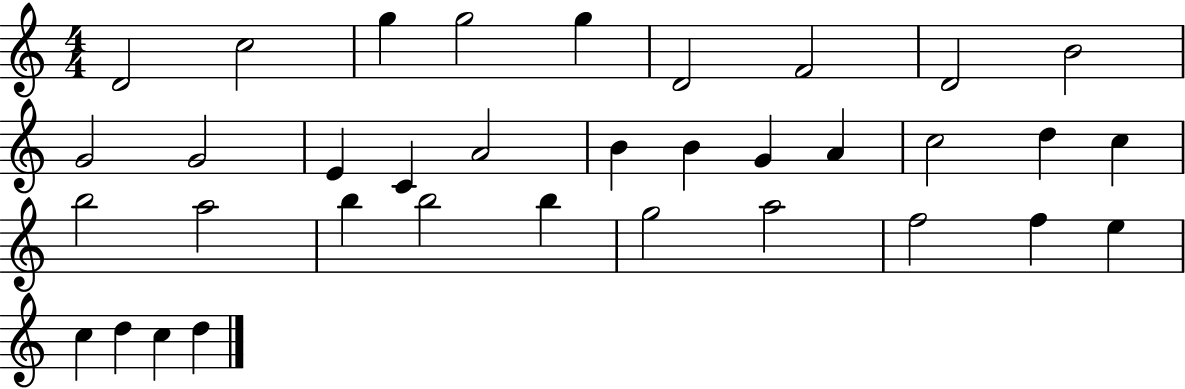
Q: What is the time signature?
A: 4/4